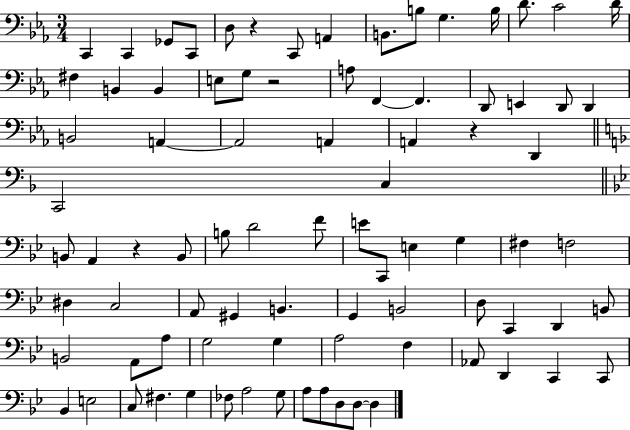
{
  \clef bass
  \numericTimeSignature
  \time 3/4
  \key ees \major
  c,4 c,4 ges,8 c,8 | d8 r4 c,8 a,4 | b,8. b8 g4. b16 | d'8. c'2 d'16 | \break fis4 b,4 b,4 | e8 g8 r2 | a8 f,4~ f,4. | d,8 e,4 d,8 d,4 | \break b,2 a,4~ | a,2 a,4 | a,4 r4 d,4 | \bar "||" \break \key f \major c,2 c4 | \bar "||" \break \key bes \major b,8 a,4 r4 b,8 | b8 d'2 f'8 | e'8 c,8 e4 g4 | fis4 f2 | \break dis4 c2 | a,8 gis,4 b,4. | g,4 b,2 | d8 c,4 d,4 b,8 | \break b,2 a,8 a8 | g2 g4 | a2 f4 | aes,8 d,4 c,4 c,8 | \break bes,4 e2 | c8 fis4. g4 | fes8 a2 g8 | a8 a8 d8 d8~ d4 | \break \bar "|."
}